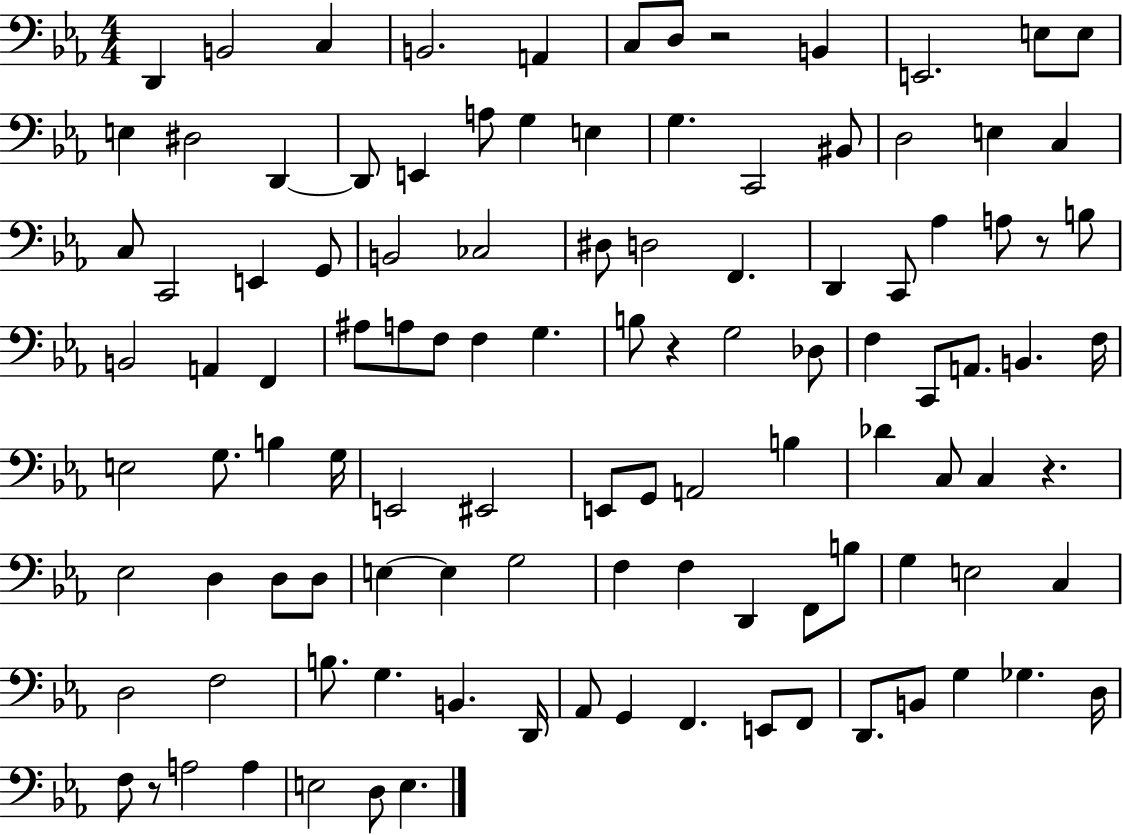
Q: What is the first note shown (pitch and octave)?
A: D2